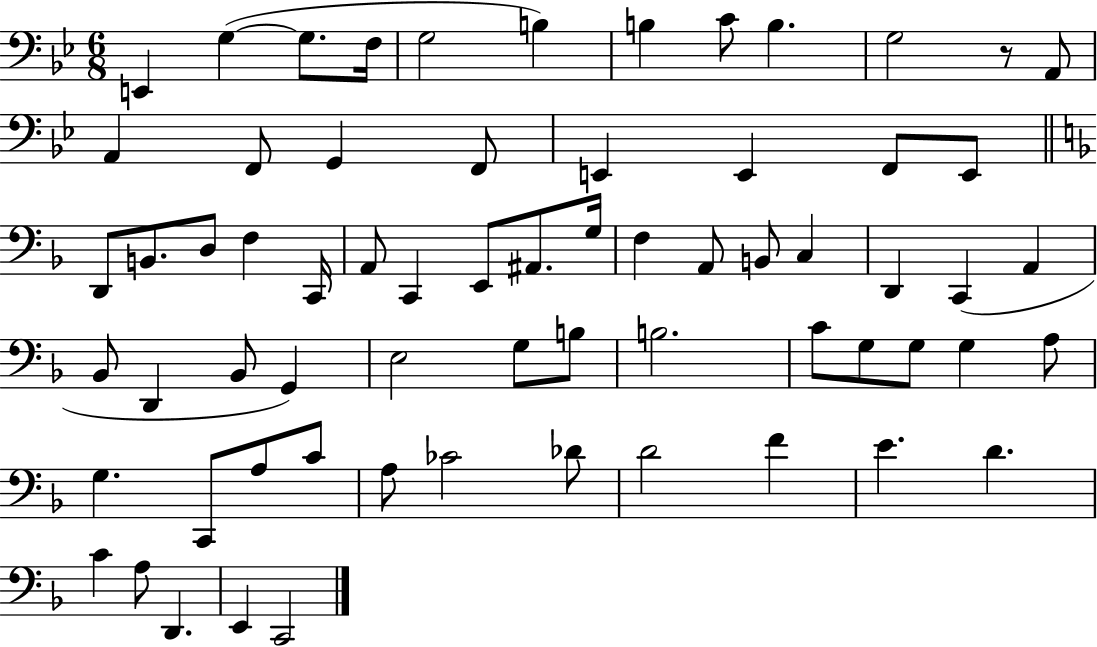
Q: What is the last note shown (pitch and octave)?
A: C2